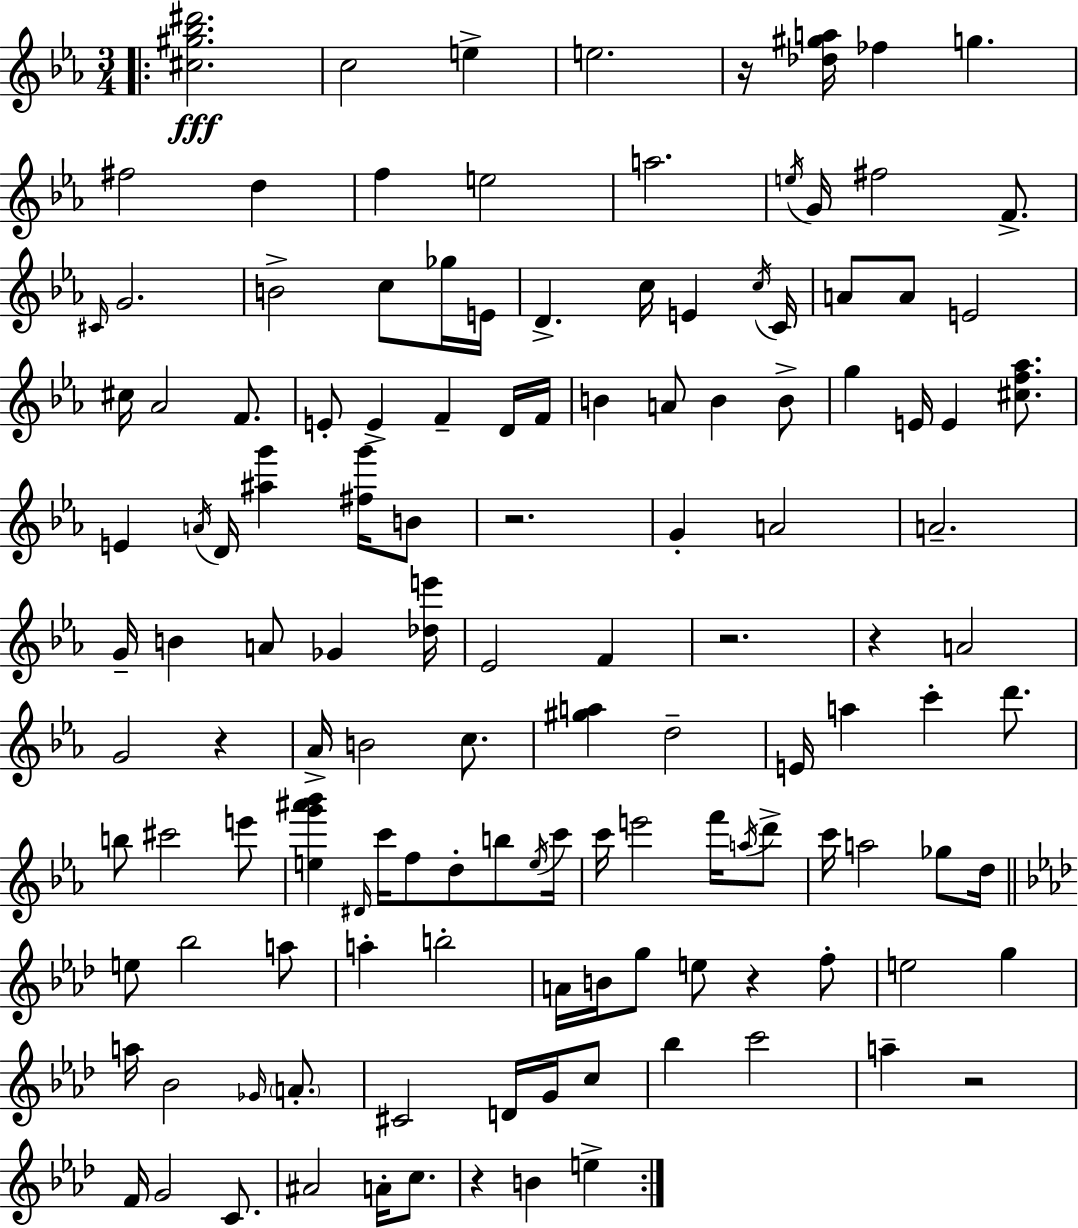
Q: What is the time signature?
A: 3/4